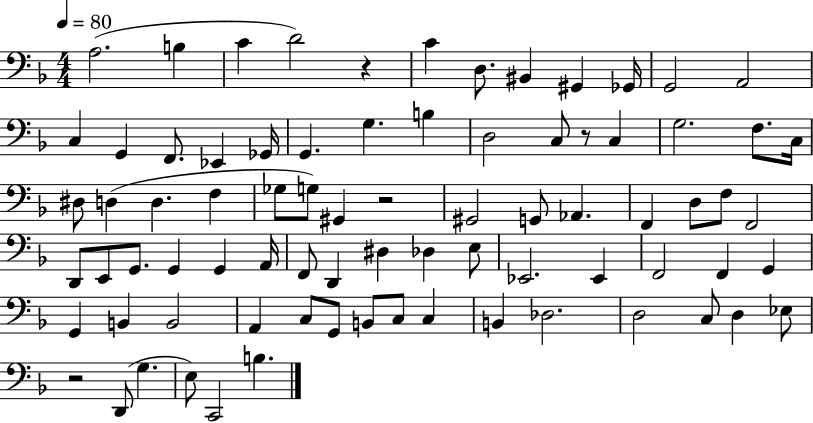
A3/h. B3/q C4/q D4/h R/q C4/q D3/e. B#2/q G#2/q Gb2/s G2/h A2/h C3/q G2/q F2/e. Eb2/q Gb2/s G2/q. G3/q. B3/q D3/h C3/e R/e C3/q G3/h. F3/e. C3/s D#3/e D3/q D3/q. F3/q Gb3/e G3/e G#2/q R/h G#2/h G2/e Ab2/q. F2/q D3/e F3/e F2/h D2/e E2/e G2/e. G2/q G2/q A2/s F2/e D2/q D#3/q Db3/q E3/e Eb2/h. Eb2/q F2/h F2/q G2/q G2/q B2/q B2/h A2/q C3/e G2/e B2/e C3/e C3/q B2/q Db3/h. D3/h C3/e D3/q Eb3/e R/h D2/e G3/q. E3/e C2/h B3/q.